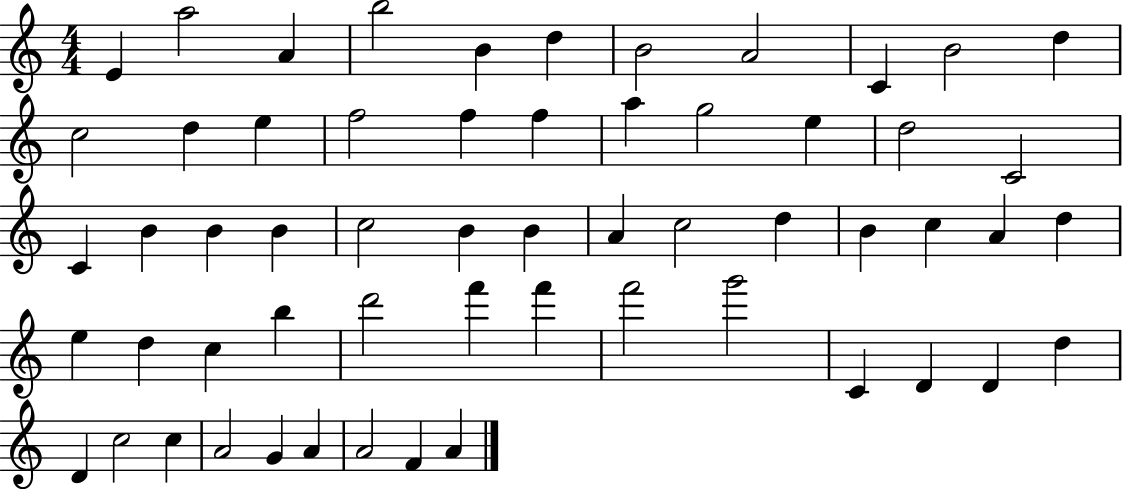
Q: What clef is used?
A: treble